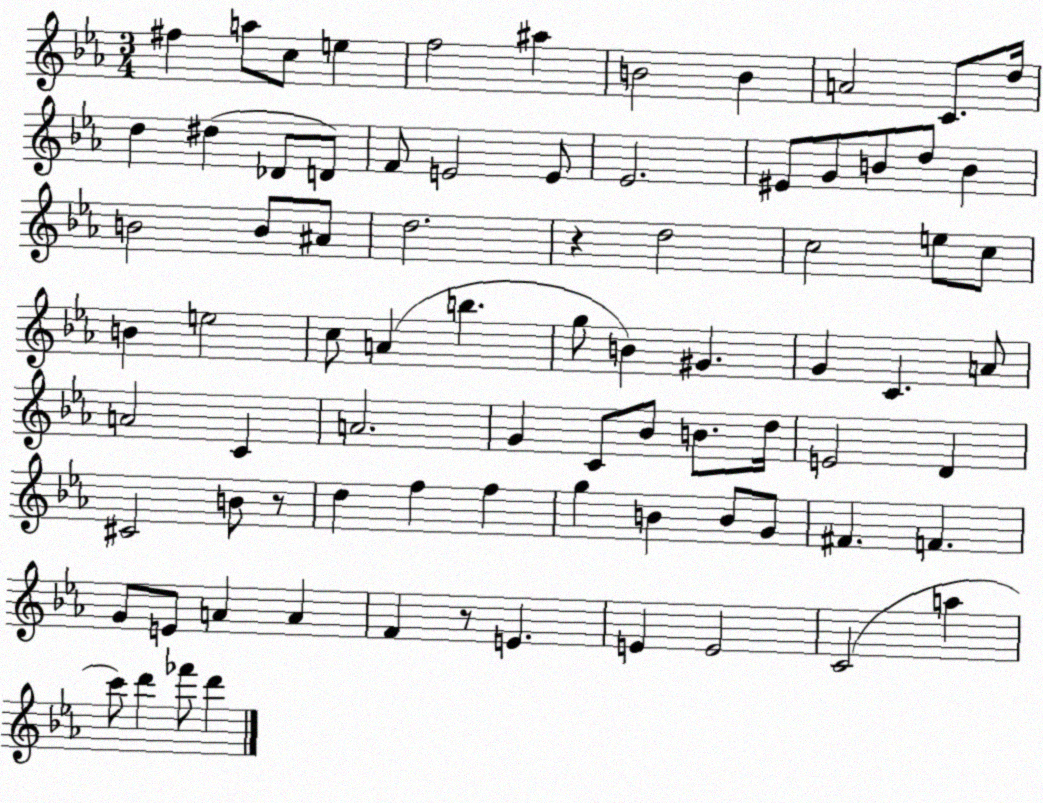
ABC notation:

X:1
T:
M:3/4
L:1/8
K:Eb
^f2 =a c =e2 | f4 ^a2 | =B4 =B2 | =A4 C3/2 d/2 |
d2 (^d2 _D =D) | F =E4 =E | E6 | ^E G =B d =B2 |
=B4 =B ^A | d6 | z2 d4 | c4 =e c |
=B2 =e4 | c (=A2 =b3 | g =B2) ^G3 | G2 C3 =A |
=A4 C2 | =A6 | G2 C B =B3/2 d/2 | =E4 D2 |
^C4 =B z | d2 f2 f2 | g2 =B2 =B G | ^F3 =F3 |
G =E =A2 =A2 | F2 z =E3 | =E2 =E4 | (C4 =a2 |
c') d'2 _f' d'2 |]